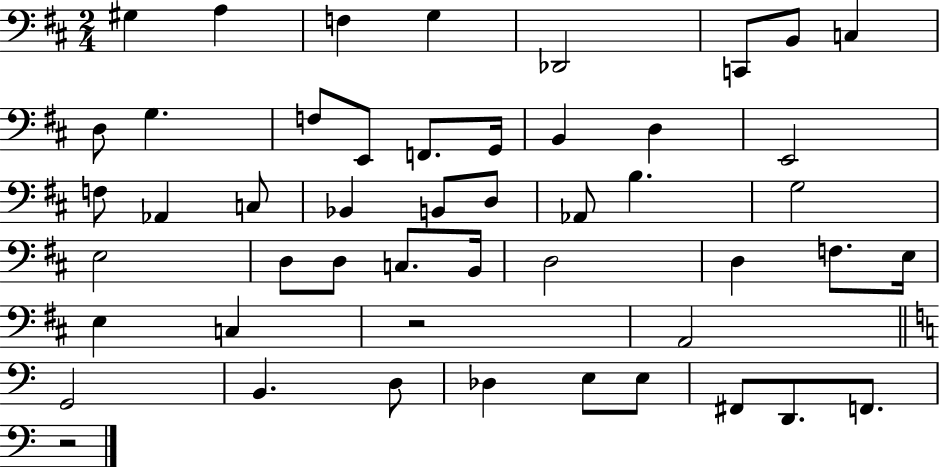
G#3/q A3/q F3/q G3/q Db2/h C2/e B2/e C3/q D3/e G3/q. F3/e E2/e F2/e. G2/s B2/q D3/q E2/h F3/e Ab2/q C3/e Bb2/q B2/e D3/e Ab2/e B3/q. G3/h E3/h D3/e D3/e C3/e. B2/s D3/h D3/q F3/e. E3/s E3/q C3/q R/h A2/h G2/h B2/q. D3/e Db3/q E3/e E3/e F#2/e D2/e. F2/e. R/h